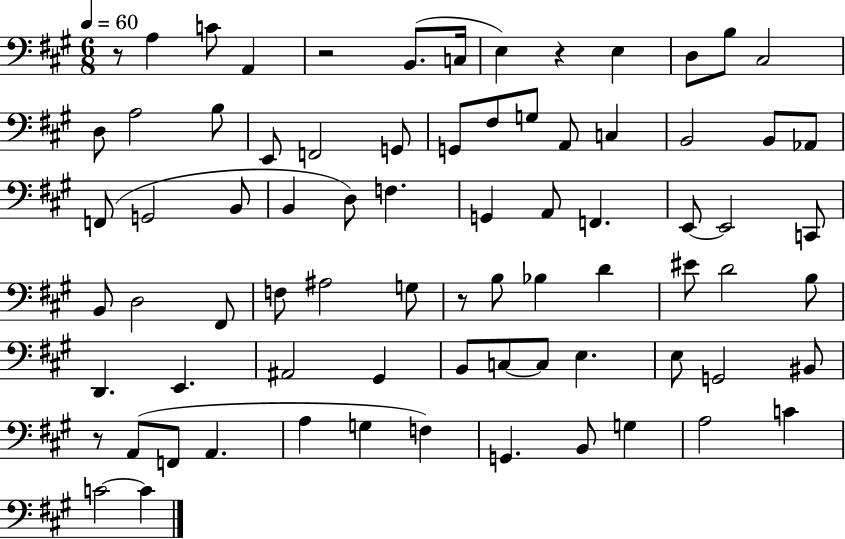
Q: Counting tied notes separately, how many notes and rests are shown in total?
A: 77